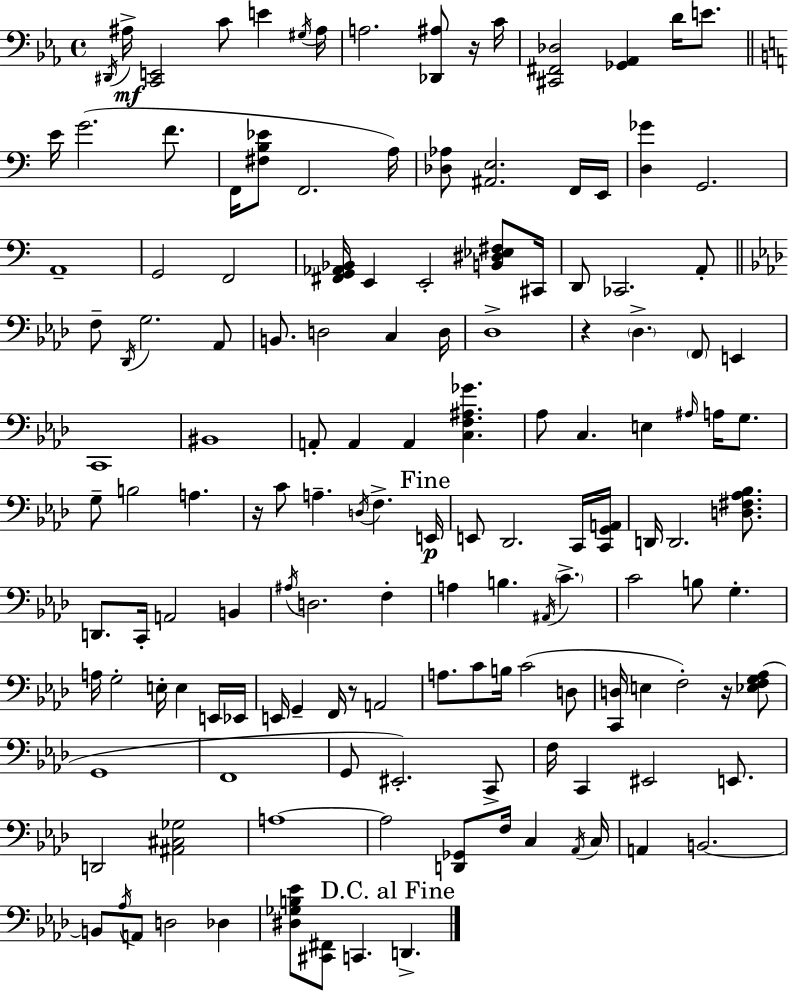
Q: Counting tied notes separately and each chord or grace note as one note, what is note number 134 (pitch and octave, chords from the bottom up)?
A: D3